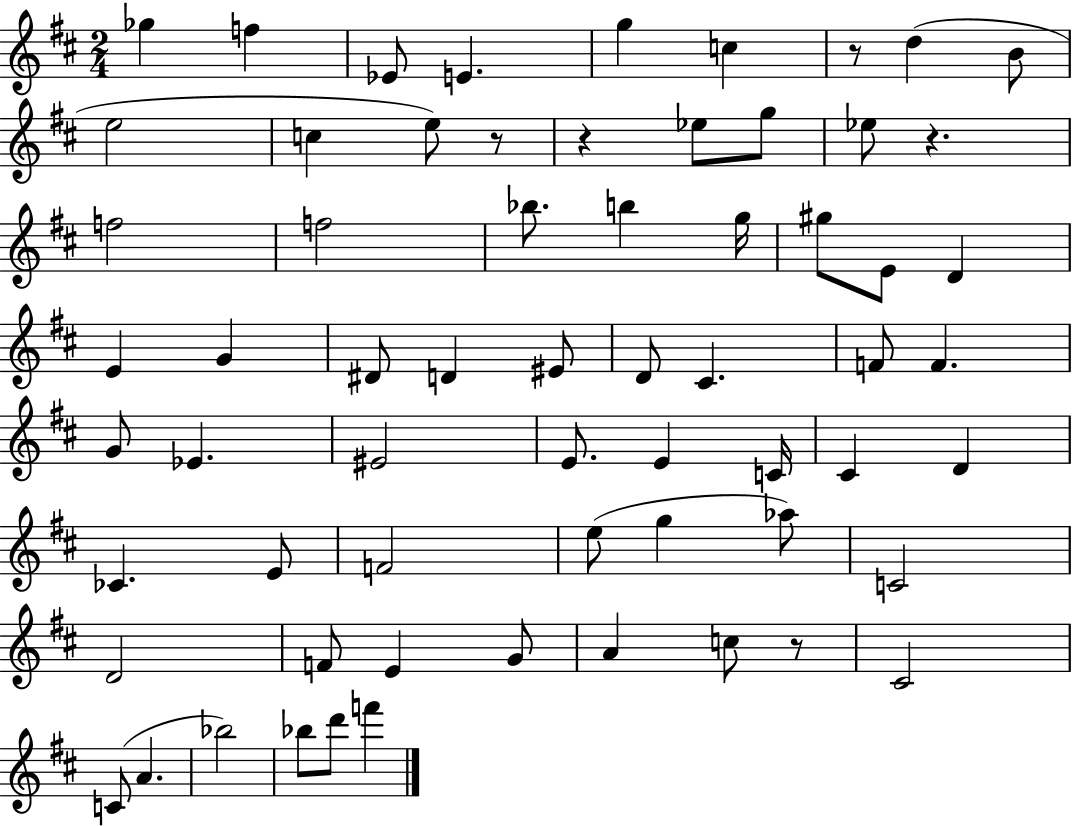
X:1
T:
M:2/4
L:1/8
K:D
_g2 =f2 | _E =E3 | g2 =c2 | z (d2 B |
e4 | =c2 e) z | z2 _e g | _e z3 |
=f4 | =f4 | _b3/2 =b2 g/2 | ^g E D2 |
E2 G2 | ^D =D2 ^E | D C3 | =F =F3 |
G _E3 | ^E4 | E3/2 E2 =C/2 | C2 D2 |
_C3 E | =F4 | (e g2 _a) | =C4 |
D4 | =F E2 G | A2 =c z | C4 |
(=C A3 | _b4) | _b d' =f'2 |]